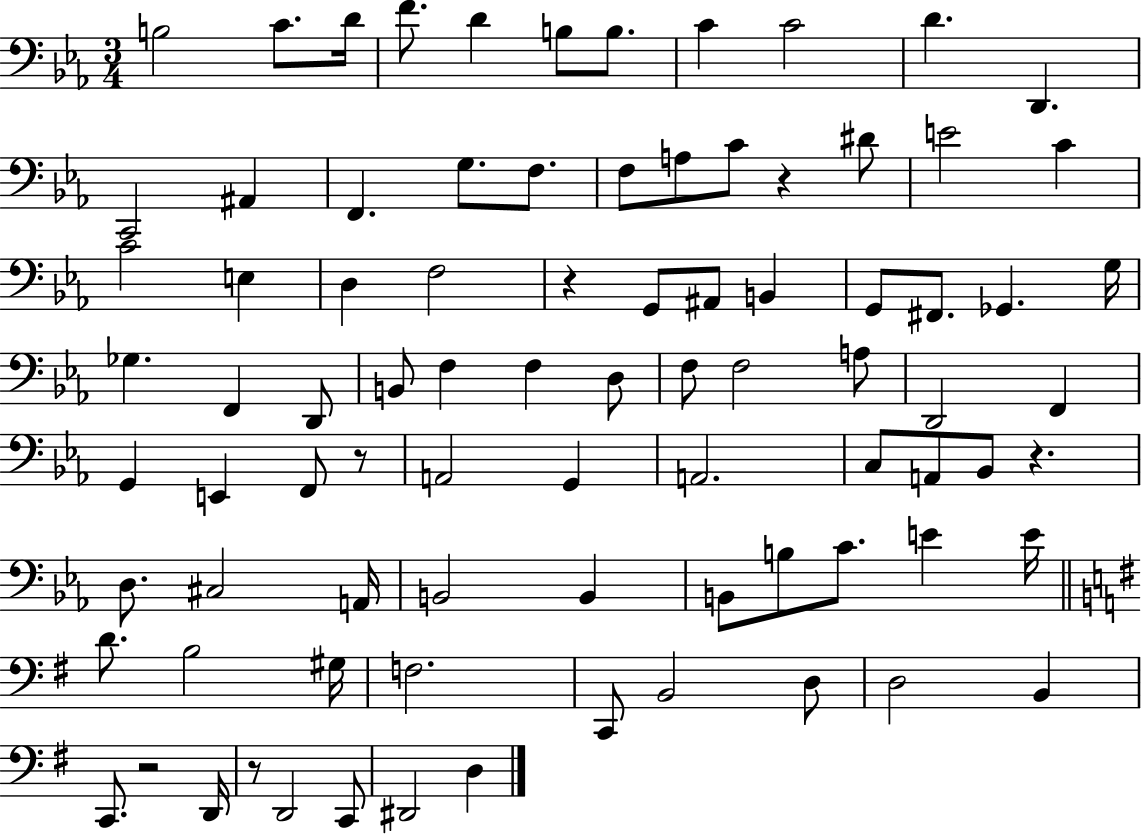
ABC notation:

X:1
T:
M:3/4
L:1/8
K:Eb clef=bass
=B,4 C3/2 D/2 | F3/2 D2 =B, =B,3/2 | C2 C4 | D3 D,,3 |
C,,4 ^A,,2 | F,,3 G,3/2 F,3/2 | F, =A, C z2 ^D | =E4 C2 |
C4 =E,2 | D,2 F,4 | z2 G,, ^A,, =B,,2 | G,, ^F,,3/2 _G,,3 =G,/2 |
_G,3 F,,2 D,, | =B,, F,2 F,2 D, | F, F,4 =A, | D,,4 F,,2 |
G,,2 =E,,2 F,, z | =A,,4 G,,2 | =A,,6 | C, =A,, B,, z3 |
D,3/2 ^C,4 =A,,/2 | =B,,4 =B,,2 | =B,, =B, C3/2 =E2 =E/2 ||
K:G clef=bass
D3/2 B,4 ^G,/2 | =F,6 | C,, B,,4 D, | D,4 B,,2 |
C,,3/2 z4 D,,/2 | z D,,4 C,, | ^D,,4 =D,2 |]